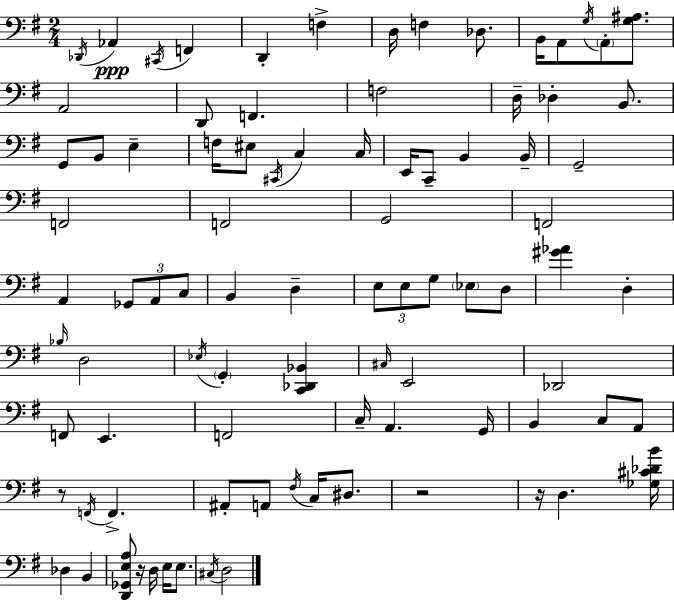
{Db2/s} Ab2/q {C#2/s} F2/q D2/q F3/q D3/s F3/q Db3/e. B2/s A2/e {G3/s} A2/e [G3,A#3]/e. A2/h D2/e F2/q. F3/h D3/s Db3/q B2/e. G2/e B2/e E3/q F3/s E#3/e {C#2/s} C3/q C3/s E2/s C2/e B2/q B2/s G2/h F2/h F2/h G2/h F2/h A2/q 3(Gb2/e A2/e C3/e) B2/q D3/q 3(E3/e E3/e G3/e) Eb3/e D3/e [G#4,Ab4]/q D3/q {Bb3/s} D3/h {Eb3/s} G2/q [C2,Db2,Bb2]/q {C#3/s} E2/h Db2/h F2/e E2/q. F2/h C3/s A2/q. G2/s B2/q C3/e A2/e R/e {F2/s} F2/q. A#2/e A2/e {F#3/s} C3/s D#3/e. R/h R/s D3/q. [Gb3,C#4,Db4,B4]/s Db3/q B2/q [D2,Gb2,E3,A3]/e R/s D3/s E3/s E3/e. {C#3/s} D3/h